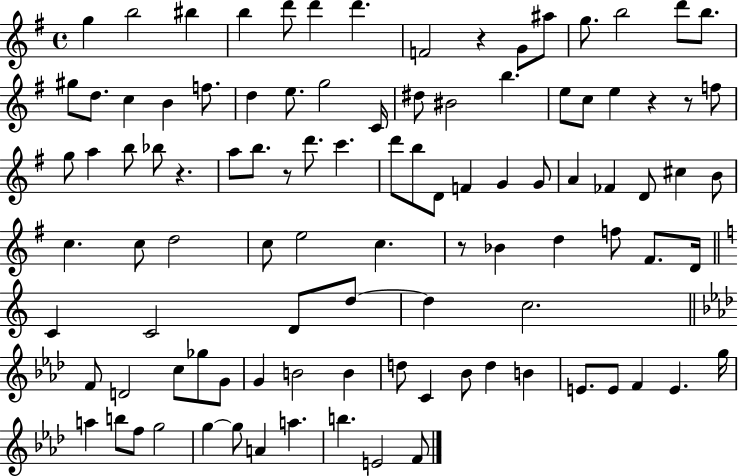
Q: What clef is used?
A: treble